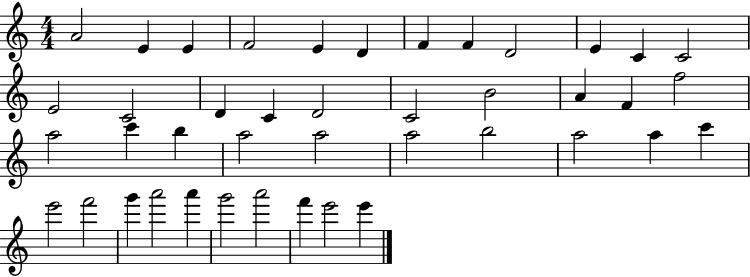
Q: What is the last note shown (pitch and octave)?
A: E6